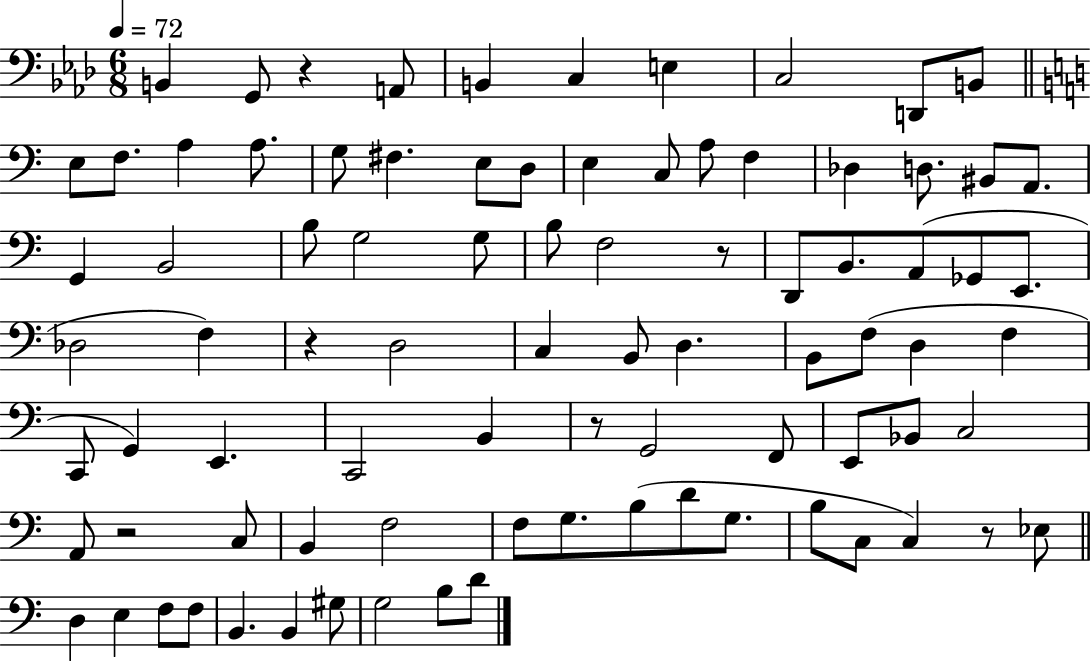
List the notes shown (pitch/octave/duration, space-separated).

B2/q G2/e R/q A2/e B2/q C3/q E3/q C3/h D2/e B2/e E3/e F3/e. A3/q A3/e. G3/e F#3/q. E3/e D3/e E3/q C3/e A3/e F3/q Db3/q D3/e. B#2/e A2/e. G2/q B2/h B3/e G3/h G3/e B3/e F3/h R/e D2/e B2/e. A2/e Gb2/e E2/e. Db3/h F3/q R/q D3/h C3/q B2/e D3/q. B2/e F3/e D3/q F3/q C2/e G2/q E2/q. C2/h B2/q R/e G2/h F2/e E2/e Bb2/e C3/h A2/e R/h C3/e B2/q F3/h F3/e G3/e. B3/e D4/e G3/e. B3/e C3/e C3/q R/e Eb3/e D3/q E3/q F3/e F3/e B2/q. B2/q G#3/e G3/h B3/e D4/e